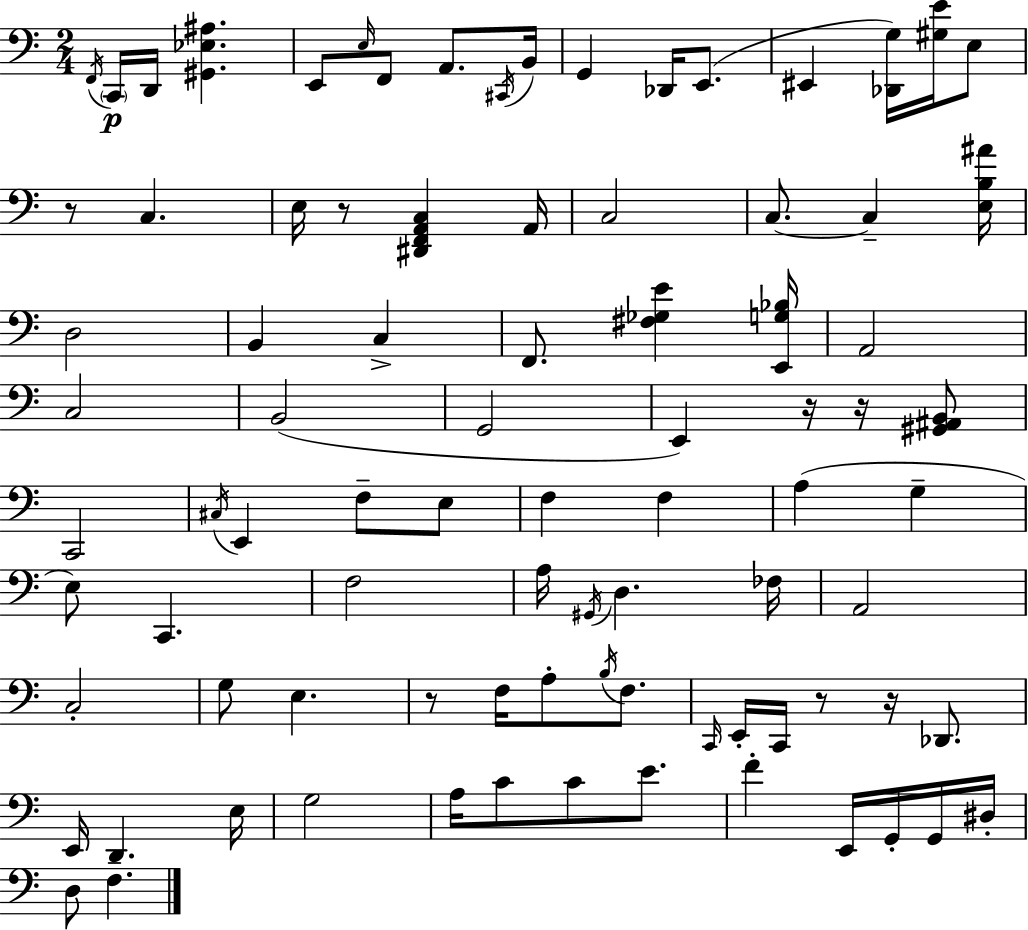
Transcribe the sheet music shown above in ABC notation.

X:1
T:
M:2/4
L:1/8
K:Am clef=bass
{/F,,/2} !p!C,,/2 D,,/2 [^G,,_E,^A,]3 | E,, {E,/2} F,, A,,3/2 {/^C,,/2} B,,/2 | G,,2 _D,,/2 (E,,3/2 | ^E,,2 [_D,,G,]/2) [^G,=E]/2 =E, |
z C,3 | E,/2 z [^D,,F,,A,,C,]2 A,,/2 | C,4 | C,3/2- !tenuto!C,2 [E,B,^A]/2 |
D,4 | B,,2 !accent!C,2 | F,,3/2 [^F,_G,E]2 [E,,=G,_B,]/2 | A,,4 |
C,4 | (B,,4 | G,,4 | E,,2) z/2 z/2 [^G,,^A,,B,,] |
C,,4 | {/^C,/2} E,,2 !tenuto!F, E, | F,2 F,2 | (A,2 !tenuto!G,2 |
E,) C,,3 | F,4 | A,/2 {/^G,,/2} D,3 _F,/2 | A,,4 |
.C,4 | G, E,3 | z F,/2 .A, {/B,/2} F,3/2 | {C,,/2} .E,,/2 C,,/2 z z/2 _D,,3/2 |
E,,/2 D,,3 E,/2 | G,4 | A,/2 C C E3/2 | .F2 E,,/2 .G,,/2 G,,/2 .^D,/2 |
D, !tenuto!F,3 |]